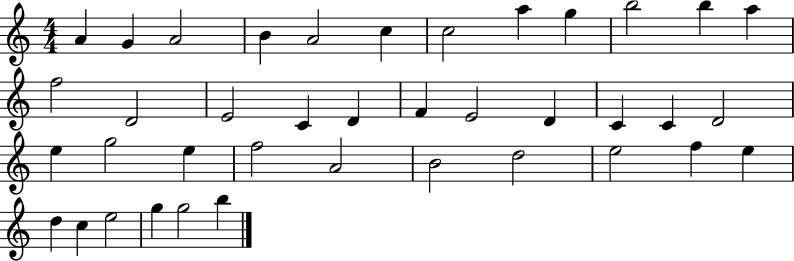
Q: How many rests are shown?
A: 0